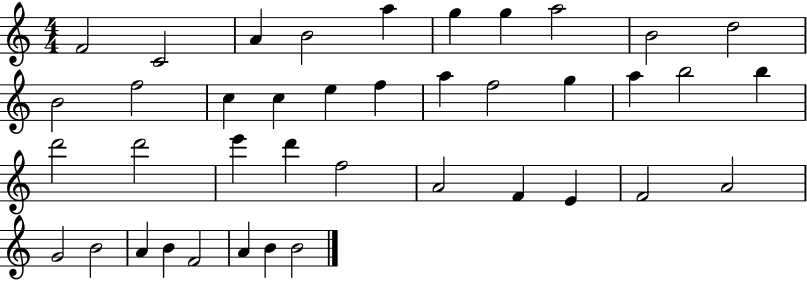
F4/h C4/h A4/q B4/h A5/q G5/q G5/q A5/h B4/h D5/h B4/h F5/h C5/q C5/q E5/q F5/q A5/q F5/h G5/q A5/q B5/h B5/q D6/h D6/h E6/q D6/q F5/h A4/h F4/q E4/q F4/h A4/h G4/h B4/h A4/q B4/q F4/h A4/q B4/q B4/h